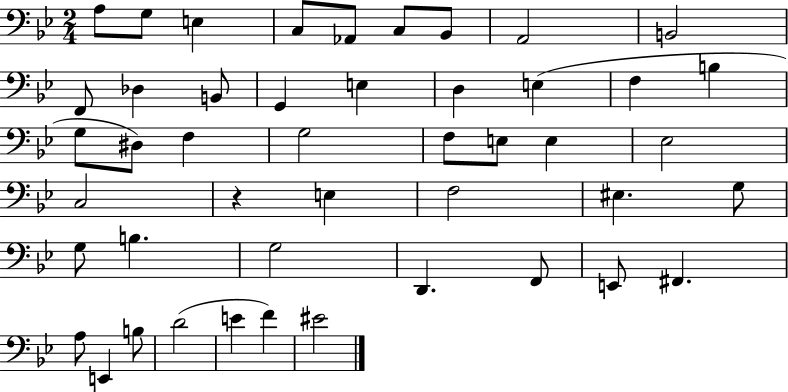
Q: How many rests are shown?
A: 1